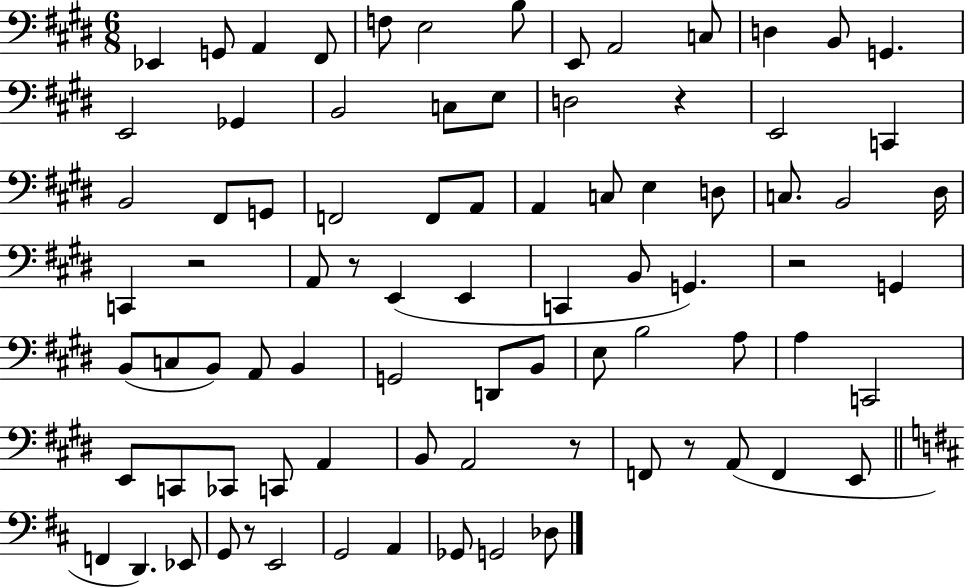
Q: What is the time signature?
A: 6/8